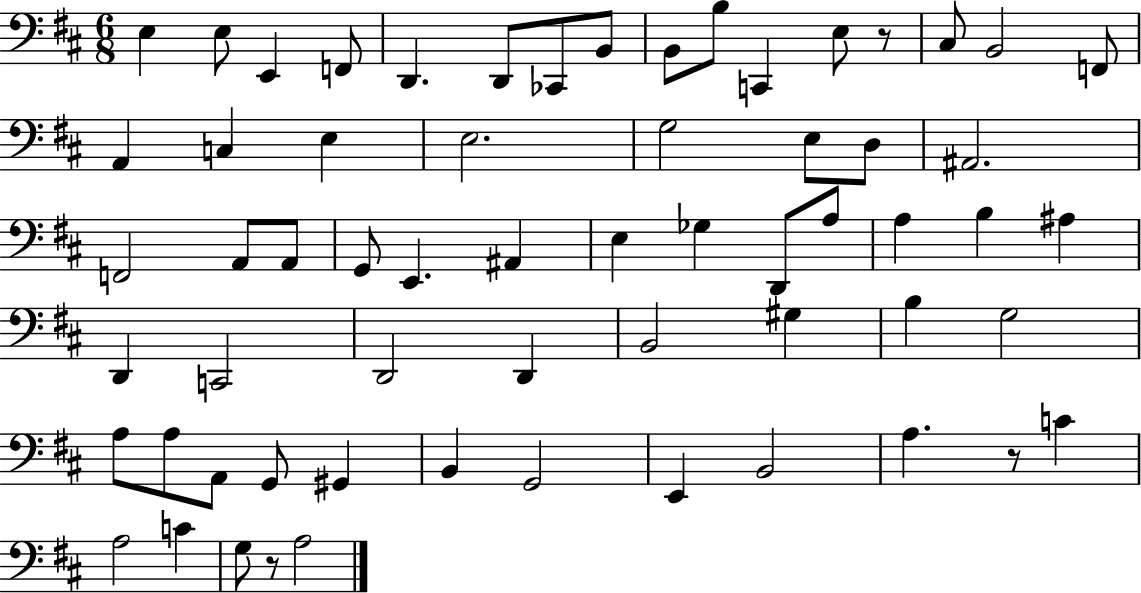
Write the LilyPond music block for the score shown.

{
  \clef bass
  \numericTimeSignature
  \time 6/8
  \key d \major
  e4 e8 e,4 f,8 | d,4. d,8 ces,8 b,8 | b,8 b8 c,4 e8 r8 | cis8 b,2 f,8 | \break a,4 c4 e4 | e2. | g2 e8 d8 | ais,2. | \break f,2 a,8 a,8 | g,8 e,4. ais,4 | e4 ges4 d,8 a8 | a4 b4 ais4 | \break d,4 c,2 | d,2 d,4 | b,2 gis4 | b4 g2 | \break a8 a8 a,8 g,8 gis,4 | b,4 g,2 | e,4 b,2 | a4. r8 c'4 | \break a2 c'4 | g8 r8 a2 | \bar "|."
}